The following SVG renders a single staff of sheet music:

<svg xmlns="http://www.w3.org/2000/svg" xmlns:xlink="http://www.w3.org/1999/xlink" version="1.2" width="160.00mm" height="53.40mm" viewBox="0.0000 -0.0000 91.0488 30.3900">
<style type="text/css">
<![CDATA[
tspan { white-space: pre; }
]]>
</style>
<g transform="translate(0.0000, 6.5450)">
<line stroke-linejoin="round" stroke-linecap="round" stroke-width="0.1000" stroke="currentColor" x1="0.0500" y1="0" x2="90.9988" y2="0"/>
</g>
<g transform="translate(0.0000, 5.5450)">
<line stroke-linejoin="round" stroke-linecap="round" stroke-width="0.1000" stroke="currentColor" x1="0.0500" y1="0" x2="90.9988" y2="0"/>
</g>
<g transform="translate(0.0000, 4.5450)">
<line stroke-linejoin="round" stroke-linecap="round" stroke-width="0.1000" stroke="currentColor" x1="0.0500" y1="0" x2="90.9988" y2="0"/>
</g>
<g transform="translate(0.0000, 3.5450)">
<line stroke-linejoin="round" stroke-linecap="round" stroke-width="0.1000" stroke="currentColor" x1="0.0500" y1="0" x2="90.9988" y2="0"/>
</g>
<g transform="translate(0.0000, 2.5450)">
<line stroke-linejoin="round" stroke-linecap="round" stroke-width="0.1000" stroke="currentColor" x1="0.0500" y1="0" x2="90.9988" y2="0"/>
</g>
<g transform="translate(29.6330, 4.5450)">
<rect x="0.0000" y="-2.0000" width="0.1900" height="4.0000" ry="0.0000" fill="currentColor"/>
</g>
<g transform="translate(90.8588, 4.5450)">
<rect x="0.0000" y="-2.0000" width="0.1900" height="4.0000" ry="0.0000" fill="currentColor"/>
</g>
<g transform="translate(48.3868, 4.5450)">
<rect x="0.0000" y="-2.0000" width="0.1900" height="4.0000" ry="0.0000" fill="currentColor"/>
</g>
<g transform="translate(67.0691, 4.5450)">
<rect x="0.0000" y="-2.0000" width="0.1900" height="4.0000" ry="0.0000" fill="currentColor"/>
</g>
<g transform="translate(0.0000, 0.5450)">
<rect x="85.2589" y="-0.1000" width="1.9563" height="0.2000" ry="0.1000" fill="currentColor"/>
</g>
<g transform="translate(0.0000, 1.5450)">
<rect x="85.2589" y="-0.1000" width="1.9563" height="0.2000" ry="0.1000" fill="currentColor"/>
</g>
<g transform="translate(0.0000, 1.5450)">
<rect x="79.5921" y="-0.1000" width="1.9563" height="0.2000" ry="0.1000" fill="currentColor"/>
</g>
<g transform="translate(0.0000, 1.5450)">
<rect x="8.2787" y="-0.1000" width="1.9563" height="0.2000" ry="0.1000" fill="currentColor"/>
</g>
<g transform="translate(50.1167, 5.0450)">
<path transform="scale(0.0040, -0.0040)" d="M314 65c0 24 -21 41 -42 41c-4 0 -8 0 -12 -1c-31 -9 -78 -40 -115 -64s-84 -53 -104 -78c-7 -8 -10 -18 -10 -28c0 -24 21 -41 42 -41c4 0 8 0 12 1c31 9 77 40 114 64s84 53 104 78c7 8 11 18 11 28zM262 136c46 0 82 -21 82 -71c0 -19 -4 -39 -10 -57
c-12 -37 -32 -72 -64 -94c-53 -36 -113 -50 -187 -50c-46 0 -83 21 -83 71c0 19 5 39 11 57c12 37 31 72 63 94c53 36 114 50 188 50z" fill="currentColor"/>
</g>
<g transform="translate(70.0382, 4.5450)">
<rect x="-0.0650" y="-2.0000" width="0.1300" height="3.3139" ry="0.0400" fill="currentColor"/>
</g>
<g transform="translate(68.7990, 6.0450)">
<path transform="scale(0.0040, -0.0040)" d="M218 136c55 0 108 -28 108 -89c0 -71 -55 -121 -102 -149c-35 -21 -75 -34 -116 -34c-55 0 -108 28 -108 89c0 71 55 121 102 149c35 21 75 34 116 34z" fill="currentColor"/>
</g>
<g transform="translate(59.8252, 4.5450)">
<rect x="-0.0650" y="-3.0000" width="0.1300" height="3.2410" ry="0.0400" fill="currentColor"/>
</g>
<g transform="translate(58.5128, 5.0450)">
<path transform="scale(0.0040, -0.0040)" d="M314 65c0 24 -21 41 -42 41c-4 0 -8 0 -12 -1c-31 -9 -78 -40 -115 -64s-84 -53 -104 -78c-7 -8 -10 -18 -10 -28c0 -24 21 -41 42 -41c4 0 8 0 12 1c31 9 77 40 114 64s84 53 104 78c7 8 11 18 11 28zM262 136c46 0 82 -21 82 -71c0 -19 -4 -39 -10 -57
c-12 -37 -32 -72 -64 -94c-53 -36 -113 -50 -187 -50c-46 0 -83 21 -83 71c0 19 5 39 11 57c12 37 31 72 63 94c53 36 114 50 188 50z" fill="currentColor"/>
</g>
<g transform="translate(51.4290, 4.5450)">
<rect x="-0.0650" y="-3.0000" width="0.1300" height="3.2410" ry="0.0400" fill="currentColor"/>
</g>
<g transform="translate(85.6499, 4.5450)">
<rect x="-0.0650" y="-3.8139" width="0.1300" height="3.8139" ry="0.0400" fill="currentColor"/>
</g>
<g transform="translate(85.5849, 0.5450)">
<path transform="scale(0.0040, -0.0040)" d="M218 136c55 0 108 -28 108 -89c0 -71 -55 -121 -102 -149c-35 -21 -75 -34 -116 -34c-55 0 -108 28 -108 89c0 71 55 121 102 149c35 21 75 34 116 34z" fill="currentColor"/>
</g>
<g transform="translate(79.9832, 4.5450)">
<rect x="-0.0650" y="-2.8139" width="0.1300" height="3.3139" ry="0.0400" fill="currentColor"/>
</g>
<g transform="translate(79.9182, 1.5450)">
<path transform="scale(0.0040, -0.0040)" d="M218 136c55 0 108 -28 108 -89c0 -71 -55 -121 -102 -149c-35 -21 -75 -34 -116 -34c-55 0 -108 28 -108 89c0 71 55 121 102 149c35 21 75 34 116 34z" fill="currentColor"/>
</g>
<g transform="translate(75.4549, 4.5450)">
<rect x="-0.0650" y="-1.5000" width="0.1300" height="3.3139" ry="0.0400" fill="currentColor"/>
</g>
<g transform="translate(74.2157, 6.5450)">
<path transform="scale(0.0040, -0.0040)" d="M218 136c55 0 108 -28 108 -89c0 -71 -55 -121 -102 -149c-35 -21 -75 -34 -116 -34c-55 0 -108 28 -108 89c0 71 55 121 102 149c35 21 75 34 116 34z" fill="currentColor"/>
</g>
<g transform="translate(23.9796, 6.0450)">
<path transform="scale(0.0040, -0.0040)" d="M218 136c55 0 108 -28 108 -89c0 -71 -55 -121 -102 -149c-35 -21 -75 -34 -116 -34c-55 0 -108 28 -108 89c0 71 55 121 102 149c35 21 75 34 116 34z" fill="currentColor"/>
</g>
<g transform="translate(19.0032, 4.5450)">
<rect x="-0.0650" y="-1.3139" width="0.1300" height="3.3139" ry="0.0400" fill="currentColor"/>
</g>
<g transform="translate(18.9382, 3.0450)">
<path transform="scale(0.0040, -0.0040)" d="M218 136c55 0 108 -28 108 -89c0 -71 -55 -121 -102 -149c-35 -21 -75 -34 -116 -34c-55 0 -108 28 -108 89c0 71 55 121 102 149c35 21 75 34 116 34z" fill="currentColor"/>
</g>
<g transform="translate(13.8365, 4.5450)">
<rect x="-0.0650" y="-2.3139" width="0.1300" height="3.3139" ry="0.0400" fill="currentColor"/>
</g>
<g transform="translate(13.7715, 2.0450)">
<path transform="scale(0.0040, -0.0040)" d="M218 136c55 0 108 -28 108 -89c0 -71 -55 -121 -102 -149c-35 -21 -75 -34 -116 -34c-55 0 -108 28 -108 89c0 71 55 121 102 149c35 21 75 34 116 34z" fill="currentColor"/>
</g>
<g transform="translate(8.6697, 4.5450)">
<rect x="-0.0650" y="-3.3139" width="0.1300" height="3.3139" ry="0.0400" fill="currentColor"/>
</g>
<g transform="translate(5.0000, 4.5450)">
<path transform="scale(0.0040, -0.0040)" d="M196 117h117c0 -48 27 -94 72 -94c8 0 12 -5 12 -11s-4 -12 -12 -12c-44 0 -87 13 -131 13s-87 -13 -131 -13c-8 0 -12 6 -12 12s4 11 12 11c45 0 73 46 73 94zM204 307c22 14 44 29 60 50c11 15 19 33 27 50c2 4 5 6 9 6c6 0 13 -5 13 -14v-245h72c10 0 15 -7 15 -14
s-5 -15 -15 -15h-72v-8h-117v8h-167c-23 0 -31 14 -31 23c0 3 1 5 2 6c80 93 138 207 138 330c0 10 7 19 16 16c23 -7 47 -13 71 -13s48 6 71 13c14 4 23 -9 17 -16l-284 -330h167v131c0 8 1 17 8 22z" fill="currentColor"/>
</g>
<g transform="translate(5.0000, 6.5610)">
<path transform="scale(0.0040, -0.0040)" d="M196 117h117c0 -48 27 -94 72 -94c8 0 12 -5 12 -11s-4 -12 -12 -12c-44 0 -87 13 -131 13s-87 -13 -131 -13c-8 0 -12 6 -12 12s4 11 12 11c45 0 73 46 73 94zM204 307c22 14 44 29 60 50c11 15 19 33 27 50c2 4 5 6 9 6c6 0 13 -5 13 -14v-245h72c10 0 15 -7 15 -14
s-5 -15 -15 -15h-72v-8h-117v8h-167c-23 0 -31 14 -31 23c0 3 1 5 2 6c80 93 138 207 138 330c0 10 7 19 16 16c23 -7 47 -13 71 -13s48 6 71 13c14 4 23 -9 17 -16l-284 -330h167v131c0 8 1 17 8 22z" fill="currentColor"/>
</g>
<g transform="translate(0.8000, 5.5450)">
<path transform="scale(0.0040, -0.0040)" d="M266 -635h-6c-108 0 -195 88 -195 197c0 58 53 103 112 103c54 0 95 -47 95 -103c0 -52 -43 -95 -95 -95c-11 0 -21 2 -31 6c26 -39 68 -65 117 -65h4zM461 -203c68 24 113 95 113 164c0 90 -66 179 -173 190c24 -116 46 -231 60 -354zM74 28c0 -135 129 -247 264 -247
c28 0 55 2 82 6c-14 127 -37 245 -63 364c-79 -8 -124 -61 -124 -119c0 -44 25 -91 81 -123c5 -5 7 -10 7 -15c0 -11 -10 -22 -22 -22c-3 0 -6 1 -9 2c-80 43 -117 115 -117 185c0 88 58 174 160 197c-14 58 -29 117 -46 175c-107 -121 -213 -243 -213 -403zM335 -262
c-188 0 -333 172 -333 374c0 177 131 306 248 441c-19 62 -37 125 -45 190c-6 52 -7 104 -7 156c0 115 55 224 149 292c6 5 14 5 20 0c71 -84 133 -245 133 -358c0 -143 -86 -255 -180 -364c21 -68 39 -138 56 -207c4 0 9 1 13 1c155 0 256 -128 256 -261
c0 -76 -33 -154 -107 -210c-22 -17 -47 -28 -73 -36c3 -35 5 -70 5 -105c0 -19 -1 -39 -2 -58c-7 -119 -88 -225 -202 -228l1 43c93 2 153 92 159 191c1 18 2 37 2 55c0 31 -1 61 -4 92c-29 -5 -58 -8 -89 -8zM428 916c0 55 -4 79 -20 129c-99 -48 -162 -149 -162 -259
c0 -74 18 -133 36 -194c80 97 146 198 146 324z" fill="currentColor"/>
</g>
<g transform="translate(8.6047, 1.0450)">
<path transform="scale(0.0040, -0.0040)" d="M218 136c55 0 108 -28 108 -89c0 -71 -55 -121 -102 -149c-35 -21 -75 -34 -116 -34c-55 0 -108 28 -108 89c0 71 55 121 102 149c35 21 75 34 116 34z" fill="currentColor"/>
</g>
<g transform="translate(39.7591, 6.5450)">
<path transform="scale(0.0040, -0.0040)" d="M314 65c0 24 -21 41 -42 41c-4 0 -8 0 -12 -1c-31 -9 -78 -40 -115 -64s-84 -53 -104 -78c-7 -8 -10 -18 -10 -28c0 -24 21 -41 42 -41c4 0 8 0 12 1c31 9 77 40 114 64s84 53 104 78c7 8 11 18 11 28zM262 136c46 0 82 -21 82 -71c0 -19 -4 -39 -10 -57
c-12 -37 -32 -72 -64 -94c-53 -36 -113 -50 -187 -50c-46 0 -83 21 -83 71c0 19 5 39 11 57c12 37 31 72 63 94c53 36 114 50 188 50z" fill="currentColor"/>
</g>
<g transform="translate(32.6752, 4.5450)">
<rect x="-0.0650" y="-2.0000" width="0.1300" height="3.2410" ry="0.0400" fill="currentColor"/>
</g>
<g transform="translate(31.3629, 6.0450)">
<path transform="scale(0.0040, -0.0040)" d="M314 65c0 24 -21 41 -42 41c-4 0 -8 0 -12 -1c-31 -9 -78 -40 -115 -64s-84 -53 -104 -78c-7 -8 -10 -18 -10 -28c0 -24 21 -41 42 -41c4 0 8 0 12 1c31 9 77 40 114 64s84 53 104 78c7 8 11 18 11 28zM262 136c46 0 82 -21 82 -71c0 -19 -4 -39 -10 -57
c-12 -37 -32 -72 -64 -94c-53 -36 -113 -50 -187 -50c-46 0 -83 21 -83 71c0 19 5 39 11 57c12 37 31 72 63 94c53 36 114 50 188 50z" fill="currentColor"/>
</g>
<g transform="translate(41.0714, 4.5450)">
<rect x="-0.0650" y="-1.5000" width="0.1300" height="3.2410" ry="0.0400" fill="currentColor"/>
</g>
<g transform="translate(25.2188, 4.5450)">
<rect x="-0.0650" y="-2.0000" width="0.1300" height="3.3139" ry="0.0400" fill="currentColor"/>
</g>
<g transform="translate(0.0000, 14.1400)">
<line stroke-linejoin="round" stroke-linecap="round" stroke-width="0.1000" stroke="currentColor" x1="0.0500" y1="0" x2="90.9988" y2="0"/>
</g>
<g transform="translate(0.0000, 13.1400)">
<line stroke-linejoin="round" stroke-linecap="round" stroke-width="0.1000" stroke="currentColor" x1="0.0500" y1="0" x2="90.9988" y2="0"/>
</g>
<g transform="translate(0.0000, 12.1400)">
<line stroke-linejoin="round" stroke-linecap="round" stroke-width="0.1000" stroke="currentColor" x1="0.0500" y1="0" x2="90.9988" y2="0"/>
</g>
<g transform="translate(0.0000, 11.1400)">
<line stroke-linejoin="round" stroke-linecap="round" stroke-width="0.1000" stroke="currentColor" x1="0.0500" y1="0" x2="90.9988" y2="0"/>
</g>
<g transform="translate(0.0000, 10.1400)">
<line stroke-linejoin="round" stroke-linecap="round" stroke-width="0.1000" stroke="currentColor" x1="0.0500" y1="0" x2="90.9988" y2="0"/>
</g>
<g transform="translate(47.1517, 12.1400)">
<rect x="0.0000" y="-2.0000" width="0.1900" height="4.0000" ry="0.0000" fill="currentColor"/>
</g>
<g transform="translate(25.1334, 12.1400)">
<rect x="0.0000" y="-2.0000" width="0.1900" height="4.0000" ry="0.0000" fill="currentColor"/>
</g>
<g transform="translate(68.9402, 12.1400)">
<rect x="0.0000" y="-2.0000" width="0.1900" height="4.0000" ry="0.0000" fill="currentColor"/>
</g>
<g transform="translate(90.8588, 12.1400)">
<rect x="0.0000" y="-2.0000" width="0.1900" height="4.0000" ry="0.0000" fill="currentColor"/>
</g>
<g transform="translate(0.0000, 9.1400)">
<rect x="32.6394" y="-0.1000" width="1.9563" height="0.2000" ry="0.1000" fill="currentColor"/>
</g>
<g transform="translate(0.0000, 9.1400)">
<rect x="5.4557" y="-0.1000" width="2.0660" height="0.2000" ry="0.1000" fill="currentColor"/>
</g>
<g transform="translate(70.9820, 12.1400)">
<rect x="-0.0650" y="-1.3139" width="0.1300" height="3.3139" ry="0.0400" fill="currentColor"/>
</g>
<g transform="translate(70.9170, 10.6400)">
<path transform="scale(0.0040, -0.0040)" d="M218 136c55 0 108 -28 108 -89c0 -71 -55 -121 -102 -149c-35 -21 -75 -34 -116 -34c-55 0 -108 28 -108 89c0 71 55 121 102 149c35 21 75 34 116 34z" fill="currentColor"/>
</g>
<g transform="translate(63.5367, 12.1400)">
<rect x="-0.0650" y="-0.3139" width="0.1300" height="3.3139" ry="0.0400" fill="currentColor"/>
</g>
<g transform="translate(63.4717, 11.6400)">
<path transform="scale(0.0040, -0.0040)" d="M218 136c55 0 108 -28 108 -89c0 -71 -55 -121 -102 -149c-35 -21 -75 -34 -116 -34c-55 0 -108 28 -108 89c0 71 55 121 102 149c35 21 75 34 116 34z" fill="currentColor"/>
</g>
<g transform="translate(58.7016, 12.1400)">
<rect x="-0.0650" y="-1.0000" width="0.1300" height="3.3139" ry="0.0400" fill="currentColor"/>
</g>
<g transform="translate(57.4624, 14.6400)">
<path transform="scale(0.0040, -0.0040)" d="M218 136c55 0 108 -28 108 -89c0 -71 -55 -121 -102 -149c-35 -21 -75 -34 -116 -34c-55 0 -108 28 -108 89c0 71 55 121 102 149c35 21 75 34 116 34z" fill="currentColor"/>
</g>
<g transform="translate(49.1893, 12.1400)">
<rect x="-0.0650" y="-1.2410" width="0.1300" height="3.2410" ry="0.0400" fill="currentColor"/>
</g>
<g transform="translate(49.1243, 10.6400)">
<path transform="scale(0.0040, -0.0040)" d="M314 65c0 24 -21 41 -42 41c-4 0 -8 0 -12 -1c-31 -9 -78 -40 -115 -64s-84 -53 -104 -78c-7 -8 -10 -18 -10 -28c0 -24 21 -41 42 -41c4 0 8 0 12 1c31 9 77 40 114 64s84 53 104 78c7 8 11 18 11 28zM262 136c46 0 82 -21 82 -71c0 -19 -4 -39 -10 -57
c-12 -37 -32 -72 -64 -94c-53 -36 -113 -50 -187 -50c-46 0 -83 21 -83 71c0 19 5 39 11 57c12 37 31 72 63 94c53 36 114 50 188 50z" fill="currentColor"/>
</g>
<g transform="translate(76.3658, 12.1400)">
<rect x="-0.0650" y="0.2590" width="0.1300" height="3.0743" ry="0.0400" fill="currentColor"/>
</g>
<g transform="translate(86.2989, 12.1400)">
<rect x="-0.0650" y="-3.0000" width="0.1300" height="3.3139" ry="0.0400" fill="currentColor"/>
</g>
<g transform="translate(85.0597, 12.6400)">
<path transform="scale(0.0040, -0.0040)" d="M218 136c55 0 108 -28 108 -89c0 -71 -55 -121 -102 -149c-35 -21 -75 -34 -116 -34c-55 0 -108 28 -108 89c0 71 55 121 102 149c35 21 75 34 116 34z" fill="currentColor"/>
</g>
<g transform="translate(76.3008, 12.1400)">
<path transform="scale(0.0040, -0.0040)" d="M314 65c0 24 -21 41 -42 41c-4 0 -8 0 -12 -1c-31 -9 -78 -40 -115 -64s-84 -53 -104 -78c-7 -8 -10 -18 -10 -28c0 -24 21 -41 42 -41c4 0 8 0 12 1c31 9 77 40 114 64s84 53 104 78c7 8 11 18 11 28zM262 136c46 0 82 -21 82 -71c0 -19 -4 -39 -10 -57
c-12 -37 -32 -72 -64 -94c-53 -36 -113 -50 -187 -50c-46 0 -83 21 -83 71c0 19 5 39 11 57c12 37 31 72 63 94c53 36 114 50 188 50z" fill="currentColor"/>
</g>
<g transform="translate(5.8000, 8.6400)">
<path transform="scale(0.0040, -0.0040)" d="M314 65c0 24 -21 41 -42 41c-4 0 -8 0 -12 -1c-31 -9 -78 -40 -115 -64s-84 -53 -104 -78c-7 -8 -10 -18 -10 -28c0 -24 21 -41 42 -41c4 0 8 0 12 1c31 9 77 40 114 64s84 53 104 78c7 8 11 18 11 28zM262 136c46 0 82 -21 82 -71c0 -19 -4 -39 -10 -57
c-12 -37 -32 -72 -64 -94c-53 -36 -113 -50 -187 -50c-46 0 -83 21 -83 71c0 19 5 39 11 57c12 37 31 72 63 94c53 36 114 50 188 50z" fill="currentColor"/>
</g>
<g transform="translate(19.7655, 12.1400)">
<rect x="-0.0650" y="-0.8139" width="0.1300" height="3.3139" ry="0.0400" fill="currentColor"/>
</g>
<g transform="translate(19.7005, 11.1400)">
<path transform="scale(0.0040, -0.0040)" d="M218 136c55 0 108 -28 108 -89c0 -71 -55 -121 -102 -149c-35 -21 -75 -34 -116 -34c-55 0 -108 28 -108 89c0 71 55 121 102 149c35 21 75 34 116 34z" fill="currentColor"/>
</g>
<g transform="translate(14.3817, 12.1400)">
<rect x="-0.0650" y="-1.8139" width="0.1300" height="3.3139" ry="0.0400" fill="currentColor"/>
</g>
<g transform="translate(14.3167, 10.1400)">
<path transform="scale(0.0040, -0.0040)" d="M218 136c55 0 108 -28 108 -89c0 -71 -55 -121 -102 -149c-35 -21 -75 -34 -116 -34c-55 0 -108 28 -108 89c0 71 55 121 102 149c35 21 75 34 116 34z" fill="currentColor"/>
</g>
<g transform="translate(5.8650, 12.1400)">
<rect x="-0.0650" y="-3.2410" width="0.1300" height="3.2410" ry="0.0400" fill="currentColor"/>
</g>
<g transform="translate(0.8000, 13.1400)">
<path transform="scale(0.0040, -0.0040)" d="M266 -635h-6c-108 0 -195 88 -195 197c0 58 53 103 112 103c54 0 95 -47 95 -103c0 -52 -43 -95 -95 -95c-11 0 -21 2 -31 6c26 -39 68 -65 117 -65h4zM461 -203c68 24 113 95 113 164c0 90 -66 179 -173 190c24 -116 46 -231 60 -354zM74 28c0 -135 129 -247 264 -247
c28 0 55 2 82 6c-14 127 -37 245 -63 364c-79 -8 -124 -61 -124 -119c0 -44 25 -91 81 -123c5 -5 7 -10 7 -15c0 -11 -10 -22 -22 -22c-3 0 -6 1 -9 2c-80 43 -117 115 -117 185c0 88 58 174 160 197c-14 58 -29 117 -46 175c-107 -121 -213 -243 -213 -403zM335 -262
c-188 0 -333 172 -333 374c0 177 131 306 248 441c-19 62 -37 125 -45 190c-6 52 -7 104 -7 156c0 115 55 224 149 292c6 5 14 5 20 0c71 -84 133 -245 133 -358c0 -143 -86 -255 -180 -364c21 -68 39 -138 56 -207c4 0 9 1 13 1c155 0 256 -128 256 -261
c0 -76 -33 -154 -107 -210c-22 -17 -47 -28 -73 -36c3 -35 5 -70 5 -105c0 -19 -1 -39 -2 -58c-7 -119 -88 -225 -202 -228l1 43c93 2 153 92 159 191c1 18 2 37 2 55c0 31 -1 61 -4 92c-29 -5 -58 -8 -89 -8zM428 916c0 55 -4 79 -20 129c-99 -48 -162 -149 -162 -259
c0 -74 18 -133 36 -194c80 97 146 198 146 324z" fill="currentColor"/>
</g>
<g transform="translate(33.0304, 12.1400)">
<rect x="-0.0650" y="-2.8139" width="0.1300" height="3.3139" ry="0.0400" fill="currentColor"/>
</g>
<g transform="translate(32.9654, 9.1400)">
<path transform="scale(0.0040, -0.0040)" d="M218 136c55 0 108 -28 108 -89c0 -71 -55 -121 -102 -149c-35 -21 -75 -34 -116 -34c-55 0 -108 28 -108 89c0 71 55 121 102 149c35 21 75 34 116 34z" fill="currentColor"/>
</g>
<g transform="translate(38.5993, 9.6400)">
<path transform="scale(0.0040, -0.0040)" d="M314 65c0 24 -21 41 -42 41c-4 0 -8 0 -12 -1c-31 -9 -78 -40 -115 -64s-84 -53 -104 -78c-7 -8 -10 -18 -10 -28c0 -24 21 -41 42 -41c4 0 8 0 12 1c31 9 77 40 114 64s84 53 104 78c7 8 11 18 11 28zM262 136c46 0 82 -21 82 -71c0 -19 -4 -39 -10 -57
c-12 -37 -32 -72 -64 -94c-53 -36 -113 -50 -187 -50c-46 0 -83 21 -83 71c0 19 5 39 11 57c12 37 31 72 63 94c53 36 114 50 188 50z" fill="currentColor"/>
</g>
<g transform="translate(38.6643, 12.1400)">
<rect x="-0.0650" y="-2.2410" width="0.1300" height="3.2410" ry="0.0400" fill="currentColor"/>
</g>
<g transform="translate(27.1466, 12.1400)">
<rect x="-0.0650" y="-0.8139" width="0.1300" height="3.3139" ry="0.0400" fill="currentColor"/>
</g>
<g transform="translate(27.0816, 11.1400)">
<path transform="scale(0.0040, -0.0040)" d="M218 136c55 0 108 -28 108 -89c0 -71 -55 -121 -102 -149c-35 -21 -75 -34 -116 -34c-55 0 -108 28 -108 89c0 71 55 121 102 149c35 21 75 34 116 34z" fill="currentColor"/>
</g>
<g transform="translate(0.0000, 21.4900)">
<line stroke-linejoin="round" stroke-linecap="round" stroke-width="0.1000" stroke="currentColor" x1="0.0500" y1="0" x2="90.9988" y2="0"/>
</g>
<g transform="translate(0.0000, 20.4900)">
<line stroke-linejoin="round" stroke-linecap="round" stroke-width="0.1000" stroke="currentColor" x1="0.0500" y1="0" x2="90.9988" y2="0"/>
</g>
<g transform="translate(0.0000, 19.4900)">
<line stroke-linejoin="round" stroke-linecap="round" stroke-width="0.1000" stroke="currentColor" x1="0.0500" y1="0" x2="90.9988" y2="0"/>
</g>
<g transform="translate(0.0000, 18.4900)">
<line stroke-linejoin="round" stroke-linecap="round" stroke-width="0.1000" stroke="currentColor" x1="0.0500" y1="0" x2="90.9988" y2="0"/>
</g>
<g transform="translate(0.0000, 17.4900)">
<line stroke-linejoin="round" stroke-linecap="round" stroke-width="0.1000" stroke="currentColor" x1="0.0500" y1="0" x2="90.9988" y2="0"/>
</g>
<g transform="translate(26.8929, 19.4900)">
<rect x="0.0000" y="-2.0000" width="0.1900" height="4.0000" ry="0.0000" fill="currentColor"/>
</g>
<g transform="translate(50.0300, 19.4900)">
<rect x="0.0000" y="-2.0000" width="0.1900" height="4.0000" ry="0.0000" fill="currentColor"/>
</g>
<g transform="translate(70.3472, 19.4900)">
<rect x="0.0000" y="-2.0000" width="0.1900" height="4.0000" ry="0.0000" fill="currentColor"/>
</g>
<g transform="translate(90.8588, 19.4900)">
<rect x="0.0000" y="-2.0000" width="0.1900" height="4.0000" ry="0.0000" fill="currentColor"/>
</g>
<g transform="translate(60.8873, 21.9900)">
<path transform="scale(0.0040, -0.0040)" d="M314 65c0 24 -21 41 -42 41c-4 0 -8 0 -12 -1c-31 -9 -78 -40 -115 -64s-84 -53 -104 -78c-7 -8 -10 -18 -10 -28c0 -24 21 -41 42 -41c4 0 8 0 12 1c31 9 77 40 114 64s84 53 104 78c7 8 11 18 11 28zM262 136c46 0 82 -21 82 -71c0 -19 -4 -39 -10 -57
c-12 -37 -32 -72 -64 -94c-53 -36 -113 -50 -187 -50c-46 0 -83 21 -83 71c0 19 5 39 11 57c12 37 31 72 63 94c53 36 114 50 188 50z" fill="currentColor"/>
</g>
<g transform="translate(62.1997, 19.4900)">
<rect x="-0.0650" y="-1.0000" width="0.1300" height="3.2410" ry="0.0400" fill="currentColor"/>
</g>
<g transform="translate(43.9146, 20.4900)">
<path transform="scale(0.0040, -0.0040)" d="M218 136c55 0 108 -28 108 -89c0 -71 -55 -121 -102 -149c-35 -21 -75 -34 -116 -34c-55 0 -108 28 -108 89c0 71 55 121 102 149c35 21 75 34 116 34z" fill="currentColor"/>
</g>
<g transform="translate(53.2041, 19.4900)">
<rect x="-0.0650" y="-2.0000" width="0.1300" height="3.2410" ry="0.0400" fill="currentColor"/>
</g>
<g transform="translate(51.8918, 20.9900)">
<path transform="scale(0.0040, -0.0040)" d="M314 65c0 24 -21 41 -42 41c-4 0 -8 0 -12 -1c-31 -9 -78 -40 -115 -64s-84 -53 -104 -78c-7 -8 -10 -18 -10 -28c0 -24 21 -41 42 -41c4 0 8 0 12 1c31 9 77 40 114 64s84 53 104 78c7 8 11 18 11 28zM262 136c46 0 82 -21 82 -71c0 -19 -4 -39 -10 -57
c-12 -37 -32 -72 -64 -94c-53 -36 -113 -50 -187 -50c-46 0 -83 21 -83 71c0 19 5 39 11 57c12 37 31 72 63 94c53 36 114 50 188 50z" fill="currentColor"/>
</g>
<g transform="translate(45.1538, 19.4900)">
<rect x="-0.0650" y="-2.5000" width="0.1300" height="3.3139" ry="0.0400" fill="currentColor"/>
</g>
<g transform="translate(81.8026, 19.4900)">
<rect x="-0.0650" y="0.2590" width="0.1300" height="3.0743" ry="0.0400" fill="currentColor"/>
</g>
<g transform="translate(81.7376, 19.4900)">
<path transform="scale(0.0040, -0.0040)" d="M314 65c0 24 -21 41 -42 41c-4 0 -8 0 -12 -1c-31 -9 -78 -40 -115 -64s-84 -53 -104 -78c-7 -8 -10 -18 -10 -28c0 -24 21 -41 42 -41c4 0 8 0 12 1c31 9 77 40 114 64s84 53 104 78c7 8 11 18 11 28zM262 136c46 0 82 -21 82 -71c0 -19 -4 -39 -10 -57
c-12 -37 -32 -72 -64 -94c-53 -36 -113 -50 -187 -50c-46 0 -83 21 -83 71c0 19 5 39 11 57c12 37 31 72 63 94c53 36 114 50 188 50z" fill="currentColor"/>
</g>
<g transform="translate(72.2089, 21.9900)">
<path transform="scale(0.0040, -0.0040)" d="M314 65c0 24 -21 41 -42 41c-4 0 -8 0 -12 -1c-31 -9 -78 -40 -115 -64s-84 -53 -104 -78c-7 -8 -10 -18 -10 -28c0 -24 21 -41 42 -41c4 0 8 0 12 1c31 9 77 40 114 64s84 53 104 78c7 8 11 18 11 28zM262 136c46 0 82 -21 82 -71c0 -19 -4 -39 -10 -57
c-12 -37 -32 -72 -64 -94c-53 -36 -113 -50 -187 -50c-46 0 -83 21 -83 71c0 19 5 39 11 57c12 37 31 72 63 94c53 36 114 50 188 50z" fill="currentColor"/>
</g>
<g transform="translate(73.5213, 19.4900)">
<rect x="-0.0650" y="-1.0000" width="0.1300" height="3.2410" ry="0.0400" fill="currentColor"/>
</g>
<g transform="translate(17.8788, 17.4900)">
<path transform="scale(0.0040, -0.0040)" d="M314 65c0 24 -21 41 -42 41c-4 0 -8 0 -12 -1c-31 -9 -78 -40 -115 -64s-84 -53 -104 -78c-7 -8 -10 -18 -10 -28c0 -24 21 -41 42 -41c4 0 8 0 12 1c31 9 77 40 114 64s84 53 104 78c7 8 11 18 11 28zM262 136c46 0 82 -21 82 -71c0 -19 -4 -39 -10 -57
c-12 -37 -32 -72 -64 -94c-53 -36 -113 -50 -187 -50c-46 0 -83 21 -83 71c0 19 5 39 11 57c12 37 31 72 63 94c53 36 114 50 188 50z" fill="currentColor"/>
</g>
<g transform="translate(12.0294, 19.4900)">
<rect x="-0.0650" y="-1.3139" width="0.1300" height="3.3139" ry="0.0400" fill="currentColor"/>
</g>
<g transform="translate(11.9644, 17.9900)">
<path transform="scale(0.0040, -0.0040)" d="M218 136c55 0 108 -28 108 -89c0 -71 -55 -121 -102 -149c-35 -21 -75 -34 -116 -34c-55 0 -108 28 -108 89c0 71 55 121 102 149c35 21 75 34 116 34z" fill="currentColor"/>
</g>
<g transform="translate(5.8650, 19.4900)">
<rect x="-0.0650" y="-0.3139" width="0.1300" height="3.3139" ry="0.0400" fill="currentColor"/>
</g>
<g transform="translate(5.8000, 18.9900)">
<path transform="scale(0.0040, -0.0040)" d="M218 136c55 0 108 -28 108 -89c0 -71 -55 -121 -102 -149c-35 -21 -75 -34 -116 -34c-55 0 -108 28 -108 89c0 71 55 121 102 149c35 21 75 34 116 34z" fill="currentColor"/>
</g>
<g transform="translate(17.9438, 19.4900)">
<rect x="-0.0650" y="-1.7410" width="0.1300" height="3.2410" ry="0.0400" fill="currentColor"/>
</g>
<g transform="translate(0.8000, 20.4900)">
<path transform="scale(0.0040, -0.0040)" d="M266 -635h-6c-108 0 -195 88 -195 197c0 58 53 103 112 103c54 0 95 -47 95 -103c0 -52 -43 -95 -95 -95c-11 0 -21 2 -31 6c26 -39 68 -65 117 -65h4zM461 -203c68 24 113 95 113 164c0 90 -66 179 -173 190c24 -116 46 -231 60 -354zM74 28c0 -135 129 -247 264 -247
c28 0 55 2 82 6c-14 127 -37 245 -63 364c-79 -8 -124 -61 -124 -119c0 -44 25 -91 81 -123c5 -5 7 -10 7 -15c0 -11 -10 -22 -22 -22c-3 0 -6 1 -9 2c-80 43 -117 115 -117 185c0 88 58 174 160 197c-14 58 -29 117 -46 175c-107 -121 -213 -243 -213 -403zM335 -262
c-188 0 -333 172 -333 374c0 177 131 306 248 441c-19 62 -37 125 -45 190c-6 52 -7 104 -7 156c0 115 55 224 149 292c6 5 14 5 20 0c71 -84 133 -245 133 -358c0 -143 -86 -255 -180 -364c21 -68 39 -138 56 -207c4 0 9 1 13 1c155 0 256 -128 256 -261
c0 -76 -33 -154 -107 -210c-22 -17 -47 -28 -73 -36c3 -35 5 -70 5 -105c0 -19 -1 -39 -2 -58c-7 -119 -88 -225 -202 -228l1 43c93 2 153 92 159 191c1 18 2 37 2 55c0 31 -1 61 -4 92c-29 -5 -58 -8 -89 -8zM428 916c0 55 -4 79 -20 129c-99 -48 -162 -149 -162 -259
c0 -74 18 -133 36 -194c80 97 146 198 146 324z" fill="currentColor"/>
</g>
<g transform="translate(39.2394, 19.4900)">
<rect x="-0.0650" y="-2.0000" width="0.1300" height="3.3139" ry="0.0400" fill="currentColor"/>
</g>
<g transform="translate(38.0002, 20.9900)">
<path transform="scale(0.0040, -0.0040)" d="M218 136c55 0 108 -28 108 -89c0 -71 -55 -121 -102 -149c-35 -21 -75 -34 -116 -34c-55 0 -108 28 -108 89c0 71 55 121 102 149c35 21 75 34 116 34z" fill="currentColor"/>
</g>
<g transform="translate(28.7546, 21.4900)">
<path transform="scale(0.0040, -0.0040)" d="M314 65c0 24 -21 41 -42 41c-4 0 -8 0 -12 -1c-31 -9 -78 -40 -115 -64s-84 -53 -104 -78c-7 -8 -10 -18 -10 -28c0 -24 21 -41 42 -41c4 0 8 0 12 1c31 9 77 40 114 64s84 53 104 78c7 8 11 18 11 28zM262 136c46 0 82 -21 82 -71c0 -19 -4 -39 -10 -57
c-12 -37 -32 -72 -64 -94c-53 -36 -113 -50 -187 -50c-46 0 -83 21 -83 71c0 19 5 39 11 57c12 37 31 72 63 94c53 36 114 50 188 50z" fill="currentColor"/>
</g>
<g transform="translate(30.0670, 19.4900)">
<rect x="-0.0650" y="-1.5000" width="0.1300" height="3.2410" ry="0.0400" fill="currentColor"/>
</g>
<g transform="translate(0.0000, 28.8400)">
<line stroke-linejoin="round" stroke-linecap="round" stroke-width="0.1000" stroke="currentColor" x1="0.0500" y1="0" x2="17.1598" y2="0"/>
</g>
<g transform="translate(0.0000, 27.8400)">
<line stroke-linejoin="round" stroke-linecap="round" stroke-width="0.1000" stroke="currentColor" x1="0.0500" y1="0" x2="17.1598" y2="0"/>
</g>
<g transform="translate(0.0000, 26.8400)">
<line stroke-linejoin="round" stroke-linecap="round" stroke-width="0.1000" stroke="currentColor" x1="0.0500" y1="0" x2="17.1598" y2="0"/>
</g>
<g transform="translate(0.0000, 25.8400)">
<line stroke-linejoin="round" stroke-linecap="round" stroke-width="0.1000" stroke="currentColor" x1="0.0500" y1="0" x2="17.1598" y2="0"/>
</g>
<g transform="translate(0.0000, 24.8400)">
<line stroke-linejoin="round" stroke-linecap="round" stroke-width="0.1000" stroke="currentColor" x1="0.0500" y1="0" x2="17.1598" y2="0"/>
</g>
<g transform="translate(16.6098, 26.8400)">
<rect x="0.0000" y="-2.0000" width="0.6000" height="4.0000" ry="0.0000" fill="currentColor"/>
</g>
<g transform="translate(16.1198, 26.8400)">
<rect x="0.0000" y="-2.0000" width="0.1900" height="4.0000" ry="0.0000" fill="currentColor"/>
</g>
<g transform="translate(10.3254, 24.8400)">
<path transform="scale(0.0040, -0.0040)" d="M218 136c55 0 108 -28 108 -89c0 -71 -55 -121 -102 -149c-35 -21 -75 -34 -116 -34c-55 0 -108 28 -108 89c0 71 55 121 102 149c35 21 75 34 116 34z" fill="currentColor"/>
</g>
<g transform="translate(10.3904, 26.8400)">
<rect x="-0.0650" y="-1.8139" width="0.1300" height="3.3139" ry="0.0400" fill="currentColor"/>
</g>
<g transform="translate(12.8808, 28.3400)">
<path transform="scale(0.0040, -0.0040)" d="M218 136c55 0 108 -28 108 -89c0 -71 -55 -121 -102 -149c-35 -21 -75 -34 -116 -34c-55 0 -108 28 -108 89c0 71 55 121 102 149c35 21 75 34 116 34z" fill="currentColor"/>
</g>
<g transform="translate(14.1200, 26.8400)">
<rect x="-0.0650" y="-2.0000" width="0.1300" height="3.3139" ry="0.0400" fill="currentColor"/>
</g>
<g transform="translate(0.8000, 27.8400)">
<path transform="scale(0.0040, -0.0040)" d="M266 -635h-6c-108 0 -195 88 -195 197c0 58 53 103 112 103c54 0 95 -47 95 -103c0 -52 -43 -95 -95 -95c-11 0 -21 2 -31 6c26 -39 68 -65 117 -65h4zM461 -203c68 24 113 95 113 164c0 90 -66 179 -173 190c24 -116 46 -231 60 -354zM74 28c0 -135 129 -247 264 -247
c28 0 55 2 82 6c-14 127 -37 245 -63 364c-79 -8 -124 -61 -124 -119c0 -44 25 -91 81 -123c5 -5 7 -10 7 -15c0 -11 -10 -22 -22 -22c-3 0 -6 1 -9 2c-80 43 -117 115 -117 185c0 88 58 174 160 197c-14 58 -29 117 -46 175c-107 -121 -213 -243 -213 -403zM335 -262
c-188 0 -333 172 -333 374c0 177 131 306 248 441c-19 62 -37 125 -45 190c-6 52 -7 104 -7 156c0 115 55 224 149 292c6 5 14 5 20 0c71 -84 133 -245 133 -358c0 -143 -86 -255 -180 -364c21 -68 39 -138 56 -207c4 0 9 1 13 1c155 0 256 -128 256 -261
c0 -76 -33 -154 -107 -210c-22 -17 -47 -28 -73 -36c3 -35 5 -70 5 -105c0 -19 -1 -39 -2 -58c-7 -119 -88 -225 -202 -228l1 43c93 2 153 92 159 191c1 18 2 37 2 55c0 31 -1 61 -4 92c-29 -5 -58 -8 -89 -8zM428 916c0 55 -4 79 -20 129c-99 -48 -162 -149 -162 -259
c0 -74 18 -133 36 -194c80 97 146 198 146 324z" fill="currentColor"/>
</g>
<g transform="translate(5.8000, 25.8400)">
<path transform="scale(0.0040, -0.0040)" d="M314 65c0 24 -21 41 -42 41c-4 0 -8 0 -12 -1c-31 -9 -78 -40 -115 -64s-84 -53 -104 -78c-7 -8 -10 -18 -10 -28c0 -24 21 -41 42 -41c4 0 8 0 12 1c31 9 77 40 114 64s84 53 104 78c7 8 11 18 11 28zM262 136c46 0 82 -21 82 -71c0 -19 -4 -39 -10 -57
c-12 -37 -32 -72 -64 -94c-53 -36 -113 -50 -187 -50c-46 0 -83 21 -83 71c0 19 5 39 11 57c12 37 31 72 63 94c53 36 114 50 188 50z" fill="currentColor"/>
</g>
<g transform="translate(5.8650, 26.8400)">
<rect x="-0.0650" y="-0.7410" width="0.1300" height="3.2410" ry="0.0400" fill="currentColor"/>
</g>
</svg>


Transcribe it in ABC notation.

X:1
T:
M:4/4
L:1/8
K:C
b2 g2 e2 F2 | F4 E4 | A4 A4 | F2 E2 a2 c'2 |
b4 f2 d2 | d2 a2 g4 | e4 D2 c2 | e2 B4 A2 |
c2 e2 f4 | E4 F2 G2 | F4 D4 | D4 B4 |
d4 f2 F2 |]